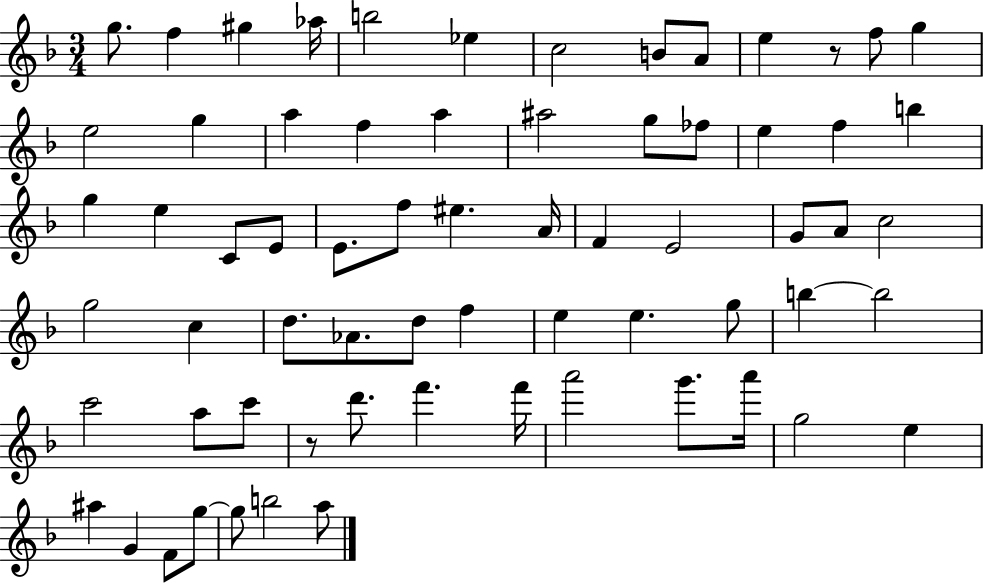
X:1
T:
M:3/4
L:1/8
K:F
g3/2 f2 ^g2 _a/2 | =b4 _e2 | c4 =B A | e2 z f g2 |
e4 g2 | a2 f2 a2 | ^a4 g _f | e2 f2 =b2 |
g2 e2 C E | E3/2 f ^e3 A/2 | F2 E4 | G A c4 |
g4 c2 | d3/2 _A3/2 d f2 | e2 e3 g | =b2- =b4 |
c'4 a c' | z d'3/2 f'3 f'/2 | a'4 g'3/2 a'/2 | g4 e2 |
^a2 G2 F g- | g =b4 a |]